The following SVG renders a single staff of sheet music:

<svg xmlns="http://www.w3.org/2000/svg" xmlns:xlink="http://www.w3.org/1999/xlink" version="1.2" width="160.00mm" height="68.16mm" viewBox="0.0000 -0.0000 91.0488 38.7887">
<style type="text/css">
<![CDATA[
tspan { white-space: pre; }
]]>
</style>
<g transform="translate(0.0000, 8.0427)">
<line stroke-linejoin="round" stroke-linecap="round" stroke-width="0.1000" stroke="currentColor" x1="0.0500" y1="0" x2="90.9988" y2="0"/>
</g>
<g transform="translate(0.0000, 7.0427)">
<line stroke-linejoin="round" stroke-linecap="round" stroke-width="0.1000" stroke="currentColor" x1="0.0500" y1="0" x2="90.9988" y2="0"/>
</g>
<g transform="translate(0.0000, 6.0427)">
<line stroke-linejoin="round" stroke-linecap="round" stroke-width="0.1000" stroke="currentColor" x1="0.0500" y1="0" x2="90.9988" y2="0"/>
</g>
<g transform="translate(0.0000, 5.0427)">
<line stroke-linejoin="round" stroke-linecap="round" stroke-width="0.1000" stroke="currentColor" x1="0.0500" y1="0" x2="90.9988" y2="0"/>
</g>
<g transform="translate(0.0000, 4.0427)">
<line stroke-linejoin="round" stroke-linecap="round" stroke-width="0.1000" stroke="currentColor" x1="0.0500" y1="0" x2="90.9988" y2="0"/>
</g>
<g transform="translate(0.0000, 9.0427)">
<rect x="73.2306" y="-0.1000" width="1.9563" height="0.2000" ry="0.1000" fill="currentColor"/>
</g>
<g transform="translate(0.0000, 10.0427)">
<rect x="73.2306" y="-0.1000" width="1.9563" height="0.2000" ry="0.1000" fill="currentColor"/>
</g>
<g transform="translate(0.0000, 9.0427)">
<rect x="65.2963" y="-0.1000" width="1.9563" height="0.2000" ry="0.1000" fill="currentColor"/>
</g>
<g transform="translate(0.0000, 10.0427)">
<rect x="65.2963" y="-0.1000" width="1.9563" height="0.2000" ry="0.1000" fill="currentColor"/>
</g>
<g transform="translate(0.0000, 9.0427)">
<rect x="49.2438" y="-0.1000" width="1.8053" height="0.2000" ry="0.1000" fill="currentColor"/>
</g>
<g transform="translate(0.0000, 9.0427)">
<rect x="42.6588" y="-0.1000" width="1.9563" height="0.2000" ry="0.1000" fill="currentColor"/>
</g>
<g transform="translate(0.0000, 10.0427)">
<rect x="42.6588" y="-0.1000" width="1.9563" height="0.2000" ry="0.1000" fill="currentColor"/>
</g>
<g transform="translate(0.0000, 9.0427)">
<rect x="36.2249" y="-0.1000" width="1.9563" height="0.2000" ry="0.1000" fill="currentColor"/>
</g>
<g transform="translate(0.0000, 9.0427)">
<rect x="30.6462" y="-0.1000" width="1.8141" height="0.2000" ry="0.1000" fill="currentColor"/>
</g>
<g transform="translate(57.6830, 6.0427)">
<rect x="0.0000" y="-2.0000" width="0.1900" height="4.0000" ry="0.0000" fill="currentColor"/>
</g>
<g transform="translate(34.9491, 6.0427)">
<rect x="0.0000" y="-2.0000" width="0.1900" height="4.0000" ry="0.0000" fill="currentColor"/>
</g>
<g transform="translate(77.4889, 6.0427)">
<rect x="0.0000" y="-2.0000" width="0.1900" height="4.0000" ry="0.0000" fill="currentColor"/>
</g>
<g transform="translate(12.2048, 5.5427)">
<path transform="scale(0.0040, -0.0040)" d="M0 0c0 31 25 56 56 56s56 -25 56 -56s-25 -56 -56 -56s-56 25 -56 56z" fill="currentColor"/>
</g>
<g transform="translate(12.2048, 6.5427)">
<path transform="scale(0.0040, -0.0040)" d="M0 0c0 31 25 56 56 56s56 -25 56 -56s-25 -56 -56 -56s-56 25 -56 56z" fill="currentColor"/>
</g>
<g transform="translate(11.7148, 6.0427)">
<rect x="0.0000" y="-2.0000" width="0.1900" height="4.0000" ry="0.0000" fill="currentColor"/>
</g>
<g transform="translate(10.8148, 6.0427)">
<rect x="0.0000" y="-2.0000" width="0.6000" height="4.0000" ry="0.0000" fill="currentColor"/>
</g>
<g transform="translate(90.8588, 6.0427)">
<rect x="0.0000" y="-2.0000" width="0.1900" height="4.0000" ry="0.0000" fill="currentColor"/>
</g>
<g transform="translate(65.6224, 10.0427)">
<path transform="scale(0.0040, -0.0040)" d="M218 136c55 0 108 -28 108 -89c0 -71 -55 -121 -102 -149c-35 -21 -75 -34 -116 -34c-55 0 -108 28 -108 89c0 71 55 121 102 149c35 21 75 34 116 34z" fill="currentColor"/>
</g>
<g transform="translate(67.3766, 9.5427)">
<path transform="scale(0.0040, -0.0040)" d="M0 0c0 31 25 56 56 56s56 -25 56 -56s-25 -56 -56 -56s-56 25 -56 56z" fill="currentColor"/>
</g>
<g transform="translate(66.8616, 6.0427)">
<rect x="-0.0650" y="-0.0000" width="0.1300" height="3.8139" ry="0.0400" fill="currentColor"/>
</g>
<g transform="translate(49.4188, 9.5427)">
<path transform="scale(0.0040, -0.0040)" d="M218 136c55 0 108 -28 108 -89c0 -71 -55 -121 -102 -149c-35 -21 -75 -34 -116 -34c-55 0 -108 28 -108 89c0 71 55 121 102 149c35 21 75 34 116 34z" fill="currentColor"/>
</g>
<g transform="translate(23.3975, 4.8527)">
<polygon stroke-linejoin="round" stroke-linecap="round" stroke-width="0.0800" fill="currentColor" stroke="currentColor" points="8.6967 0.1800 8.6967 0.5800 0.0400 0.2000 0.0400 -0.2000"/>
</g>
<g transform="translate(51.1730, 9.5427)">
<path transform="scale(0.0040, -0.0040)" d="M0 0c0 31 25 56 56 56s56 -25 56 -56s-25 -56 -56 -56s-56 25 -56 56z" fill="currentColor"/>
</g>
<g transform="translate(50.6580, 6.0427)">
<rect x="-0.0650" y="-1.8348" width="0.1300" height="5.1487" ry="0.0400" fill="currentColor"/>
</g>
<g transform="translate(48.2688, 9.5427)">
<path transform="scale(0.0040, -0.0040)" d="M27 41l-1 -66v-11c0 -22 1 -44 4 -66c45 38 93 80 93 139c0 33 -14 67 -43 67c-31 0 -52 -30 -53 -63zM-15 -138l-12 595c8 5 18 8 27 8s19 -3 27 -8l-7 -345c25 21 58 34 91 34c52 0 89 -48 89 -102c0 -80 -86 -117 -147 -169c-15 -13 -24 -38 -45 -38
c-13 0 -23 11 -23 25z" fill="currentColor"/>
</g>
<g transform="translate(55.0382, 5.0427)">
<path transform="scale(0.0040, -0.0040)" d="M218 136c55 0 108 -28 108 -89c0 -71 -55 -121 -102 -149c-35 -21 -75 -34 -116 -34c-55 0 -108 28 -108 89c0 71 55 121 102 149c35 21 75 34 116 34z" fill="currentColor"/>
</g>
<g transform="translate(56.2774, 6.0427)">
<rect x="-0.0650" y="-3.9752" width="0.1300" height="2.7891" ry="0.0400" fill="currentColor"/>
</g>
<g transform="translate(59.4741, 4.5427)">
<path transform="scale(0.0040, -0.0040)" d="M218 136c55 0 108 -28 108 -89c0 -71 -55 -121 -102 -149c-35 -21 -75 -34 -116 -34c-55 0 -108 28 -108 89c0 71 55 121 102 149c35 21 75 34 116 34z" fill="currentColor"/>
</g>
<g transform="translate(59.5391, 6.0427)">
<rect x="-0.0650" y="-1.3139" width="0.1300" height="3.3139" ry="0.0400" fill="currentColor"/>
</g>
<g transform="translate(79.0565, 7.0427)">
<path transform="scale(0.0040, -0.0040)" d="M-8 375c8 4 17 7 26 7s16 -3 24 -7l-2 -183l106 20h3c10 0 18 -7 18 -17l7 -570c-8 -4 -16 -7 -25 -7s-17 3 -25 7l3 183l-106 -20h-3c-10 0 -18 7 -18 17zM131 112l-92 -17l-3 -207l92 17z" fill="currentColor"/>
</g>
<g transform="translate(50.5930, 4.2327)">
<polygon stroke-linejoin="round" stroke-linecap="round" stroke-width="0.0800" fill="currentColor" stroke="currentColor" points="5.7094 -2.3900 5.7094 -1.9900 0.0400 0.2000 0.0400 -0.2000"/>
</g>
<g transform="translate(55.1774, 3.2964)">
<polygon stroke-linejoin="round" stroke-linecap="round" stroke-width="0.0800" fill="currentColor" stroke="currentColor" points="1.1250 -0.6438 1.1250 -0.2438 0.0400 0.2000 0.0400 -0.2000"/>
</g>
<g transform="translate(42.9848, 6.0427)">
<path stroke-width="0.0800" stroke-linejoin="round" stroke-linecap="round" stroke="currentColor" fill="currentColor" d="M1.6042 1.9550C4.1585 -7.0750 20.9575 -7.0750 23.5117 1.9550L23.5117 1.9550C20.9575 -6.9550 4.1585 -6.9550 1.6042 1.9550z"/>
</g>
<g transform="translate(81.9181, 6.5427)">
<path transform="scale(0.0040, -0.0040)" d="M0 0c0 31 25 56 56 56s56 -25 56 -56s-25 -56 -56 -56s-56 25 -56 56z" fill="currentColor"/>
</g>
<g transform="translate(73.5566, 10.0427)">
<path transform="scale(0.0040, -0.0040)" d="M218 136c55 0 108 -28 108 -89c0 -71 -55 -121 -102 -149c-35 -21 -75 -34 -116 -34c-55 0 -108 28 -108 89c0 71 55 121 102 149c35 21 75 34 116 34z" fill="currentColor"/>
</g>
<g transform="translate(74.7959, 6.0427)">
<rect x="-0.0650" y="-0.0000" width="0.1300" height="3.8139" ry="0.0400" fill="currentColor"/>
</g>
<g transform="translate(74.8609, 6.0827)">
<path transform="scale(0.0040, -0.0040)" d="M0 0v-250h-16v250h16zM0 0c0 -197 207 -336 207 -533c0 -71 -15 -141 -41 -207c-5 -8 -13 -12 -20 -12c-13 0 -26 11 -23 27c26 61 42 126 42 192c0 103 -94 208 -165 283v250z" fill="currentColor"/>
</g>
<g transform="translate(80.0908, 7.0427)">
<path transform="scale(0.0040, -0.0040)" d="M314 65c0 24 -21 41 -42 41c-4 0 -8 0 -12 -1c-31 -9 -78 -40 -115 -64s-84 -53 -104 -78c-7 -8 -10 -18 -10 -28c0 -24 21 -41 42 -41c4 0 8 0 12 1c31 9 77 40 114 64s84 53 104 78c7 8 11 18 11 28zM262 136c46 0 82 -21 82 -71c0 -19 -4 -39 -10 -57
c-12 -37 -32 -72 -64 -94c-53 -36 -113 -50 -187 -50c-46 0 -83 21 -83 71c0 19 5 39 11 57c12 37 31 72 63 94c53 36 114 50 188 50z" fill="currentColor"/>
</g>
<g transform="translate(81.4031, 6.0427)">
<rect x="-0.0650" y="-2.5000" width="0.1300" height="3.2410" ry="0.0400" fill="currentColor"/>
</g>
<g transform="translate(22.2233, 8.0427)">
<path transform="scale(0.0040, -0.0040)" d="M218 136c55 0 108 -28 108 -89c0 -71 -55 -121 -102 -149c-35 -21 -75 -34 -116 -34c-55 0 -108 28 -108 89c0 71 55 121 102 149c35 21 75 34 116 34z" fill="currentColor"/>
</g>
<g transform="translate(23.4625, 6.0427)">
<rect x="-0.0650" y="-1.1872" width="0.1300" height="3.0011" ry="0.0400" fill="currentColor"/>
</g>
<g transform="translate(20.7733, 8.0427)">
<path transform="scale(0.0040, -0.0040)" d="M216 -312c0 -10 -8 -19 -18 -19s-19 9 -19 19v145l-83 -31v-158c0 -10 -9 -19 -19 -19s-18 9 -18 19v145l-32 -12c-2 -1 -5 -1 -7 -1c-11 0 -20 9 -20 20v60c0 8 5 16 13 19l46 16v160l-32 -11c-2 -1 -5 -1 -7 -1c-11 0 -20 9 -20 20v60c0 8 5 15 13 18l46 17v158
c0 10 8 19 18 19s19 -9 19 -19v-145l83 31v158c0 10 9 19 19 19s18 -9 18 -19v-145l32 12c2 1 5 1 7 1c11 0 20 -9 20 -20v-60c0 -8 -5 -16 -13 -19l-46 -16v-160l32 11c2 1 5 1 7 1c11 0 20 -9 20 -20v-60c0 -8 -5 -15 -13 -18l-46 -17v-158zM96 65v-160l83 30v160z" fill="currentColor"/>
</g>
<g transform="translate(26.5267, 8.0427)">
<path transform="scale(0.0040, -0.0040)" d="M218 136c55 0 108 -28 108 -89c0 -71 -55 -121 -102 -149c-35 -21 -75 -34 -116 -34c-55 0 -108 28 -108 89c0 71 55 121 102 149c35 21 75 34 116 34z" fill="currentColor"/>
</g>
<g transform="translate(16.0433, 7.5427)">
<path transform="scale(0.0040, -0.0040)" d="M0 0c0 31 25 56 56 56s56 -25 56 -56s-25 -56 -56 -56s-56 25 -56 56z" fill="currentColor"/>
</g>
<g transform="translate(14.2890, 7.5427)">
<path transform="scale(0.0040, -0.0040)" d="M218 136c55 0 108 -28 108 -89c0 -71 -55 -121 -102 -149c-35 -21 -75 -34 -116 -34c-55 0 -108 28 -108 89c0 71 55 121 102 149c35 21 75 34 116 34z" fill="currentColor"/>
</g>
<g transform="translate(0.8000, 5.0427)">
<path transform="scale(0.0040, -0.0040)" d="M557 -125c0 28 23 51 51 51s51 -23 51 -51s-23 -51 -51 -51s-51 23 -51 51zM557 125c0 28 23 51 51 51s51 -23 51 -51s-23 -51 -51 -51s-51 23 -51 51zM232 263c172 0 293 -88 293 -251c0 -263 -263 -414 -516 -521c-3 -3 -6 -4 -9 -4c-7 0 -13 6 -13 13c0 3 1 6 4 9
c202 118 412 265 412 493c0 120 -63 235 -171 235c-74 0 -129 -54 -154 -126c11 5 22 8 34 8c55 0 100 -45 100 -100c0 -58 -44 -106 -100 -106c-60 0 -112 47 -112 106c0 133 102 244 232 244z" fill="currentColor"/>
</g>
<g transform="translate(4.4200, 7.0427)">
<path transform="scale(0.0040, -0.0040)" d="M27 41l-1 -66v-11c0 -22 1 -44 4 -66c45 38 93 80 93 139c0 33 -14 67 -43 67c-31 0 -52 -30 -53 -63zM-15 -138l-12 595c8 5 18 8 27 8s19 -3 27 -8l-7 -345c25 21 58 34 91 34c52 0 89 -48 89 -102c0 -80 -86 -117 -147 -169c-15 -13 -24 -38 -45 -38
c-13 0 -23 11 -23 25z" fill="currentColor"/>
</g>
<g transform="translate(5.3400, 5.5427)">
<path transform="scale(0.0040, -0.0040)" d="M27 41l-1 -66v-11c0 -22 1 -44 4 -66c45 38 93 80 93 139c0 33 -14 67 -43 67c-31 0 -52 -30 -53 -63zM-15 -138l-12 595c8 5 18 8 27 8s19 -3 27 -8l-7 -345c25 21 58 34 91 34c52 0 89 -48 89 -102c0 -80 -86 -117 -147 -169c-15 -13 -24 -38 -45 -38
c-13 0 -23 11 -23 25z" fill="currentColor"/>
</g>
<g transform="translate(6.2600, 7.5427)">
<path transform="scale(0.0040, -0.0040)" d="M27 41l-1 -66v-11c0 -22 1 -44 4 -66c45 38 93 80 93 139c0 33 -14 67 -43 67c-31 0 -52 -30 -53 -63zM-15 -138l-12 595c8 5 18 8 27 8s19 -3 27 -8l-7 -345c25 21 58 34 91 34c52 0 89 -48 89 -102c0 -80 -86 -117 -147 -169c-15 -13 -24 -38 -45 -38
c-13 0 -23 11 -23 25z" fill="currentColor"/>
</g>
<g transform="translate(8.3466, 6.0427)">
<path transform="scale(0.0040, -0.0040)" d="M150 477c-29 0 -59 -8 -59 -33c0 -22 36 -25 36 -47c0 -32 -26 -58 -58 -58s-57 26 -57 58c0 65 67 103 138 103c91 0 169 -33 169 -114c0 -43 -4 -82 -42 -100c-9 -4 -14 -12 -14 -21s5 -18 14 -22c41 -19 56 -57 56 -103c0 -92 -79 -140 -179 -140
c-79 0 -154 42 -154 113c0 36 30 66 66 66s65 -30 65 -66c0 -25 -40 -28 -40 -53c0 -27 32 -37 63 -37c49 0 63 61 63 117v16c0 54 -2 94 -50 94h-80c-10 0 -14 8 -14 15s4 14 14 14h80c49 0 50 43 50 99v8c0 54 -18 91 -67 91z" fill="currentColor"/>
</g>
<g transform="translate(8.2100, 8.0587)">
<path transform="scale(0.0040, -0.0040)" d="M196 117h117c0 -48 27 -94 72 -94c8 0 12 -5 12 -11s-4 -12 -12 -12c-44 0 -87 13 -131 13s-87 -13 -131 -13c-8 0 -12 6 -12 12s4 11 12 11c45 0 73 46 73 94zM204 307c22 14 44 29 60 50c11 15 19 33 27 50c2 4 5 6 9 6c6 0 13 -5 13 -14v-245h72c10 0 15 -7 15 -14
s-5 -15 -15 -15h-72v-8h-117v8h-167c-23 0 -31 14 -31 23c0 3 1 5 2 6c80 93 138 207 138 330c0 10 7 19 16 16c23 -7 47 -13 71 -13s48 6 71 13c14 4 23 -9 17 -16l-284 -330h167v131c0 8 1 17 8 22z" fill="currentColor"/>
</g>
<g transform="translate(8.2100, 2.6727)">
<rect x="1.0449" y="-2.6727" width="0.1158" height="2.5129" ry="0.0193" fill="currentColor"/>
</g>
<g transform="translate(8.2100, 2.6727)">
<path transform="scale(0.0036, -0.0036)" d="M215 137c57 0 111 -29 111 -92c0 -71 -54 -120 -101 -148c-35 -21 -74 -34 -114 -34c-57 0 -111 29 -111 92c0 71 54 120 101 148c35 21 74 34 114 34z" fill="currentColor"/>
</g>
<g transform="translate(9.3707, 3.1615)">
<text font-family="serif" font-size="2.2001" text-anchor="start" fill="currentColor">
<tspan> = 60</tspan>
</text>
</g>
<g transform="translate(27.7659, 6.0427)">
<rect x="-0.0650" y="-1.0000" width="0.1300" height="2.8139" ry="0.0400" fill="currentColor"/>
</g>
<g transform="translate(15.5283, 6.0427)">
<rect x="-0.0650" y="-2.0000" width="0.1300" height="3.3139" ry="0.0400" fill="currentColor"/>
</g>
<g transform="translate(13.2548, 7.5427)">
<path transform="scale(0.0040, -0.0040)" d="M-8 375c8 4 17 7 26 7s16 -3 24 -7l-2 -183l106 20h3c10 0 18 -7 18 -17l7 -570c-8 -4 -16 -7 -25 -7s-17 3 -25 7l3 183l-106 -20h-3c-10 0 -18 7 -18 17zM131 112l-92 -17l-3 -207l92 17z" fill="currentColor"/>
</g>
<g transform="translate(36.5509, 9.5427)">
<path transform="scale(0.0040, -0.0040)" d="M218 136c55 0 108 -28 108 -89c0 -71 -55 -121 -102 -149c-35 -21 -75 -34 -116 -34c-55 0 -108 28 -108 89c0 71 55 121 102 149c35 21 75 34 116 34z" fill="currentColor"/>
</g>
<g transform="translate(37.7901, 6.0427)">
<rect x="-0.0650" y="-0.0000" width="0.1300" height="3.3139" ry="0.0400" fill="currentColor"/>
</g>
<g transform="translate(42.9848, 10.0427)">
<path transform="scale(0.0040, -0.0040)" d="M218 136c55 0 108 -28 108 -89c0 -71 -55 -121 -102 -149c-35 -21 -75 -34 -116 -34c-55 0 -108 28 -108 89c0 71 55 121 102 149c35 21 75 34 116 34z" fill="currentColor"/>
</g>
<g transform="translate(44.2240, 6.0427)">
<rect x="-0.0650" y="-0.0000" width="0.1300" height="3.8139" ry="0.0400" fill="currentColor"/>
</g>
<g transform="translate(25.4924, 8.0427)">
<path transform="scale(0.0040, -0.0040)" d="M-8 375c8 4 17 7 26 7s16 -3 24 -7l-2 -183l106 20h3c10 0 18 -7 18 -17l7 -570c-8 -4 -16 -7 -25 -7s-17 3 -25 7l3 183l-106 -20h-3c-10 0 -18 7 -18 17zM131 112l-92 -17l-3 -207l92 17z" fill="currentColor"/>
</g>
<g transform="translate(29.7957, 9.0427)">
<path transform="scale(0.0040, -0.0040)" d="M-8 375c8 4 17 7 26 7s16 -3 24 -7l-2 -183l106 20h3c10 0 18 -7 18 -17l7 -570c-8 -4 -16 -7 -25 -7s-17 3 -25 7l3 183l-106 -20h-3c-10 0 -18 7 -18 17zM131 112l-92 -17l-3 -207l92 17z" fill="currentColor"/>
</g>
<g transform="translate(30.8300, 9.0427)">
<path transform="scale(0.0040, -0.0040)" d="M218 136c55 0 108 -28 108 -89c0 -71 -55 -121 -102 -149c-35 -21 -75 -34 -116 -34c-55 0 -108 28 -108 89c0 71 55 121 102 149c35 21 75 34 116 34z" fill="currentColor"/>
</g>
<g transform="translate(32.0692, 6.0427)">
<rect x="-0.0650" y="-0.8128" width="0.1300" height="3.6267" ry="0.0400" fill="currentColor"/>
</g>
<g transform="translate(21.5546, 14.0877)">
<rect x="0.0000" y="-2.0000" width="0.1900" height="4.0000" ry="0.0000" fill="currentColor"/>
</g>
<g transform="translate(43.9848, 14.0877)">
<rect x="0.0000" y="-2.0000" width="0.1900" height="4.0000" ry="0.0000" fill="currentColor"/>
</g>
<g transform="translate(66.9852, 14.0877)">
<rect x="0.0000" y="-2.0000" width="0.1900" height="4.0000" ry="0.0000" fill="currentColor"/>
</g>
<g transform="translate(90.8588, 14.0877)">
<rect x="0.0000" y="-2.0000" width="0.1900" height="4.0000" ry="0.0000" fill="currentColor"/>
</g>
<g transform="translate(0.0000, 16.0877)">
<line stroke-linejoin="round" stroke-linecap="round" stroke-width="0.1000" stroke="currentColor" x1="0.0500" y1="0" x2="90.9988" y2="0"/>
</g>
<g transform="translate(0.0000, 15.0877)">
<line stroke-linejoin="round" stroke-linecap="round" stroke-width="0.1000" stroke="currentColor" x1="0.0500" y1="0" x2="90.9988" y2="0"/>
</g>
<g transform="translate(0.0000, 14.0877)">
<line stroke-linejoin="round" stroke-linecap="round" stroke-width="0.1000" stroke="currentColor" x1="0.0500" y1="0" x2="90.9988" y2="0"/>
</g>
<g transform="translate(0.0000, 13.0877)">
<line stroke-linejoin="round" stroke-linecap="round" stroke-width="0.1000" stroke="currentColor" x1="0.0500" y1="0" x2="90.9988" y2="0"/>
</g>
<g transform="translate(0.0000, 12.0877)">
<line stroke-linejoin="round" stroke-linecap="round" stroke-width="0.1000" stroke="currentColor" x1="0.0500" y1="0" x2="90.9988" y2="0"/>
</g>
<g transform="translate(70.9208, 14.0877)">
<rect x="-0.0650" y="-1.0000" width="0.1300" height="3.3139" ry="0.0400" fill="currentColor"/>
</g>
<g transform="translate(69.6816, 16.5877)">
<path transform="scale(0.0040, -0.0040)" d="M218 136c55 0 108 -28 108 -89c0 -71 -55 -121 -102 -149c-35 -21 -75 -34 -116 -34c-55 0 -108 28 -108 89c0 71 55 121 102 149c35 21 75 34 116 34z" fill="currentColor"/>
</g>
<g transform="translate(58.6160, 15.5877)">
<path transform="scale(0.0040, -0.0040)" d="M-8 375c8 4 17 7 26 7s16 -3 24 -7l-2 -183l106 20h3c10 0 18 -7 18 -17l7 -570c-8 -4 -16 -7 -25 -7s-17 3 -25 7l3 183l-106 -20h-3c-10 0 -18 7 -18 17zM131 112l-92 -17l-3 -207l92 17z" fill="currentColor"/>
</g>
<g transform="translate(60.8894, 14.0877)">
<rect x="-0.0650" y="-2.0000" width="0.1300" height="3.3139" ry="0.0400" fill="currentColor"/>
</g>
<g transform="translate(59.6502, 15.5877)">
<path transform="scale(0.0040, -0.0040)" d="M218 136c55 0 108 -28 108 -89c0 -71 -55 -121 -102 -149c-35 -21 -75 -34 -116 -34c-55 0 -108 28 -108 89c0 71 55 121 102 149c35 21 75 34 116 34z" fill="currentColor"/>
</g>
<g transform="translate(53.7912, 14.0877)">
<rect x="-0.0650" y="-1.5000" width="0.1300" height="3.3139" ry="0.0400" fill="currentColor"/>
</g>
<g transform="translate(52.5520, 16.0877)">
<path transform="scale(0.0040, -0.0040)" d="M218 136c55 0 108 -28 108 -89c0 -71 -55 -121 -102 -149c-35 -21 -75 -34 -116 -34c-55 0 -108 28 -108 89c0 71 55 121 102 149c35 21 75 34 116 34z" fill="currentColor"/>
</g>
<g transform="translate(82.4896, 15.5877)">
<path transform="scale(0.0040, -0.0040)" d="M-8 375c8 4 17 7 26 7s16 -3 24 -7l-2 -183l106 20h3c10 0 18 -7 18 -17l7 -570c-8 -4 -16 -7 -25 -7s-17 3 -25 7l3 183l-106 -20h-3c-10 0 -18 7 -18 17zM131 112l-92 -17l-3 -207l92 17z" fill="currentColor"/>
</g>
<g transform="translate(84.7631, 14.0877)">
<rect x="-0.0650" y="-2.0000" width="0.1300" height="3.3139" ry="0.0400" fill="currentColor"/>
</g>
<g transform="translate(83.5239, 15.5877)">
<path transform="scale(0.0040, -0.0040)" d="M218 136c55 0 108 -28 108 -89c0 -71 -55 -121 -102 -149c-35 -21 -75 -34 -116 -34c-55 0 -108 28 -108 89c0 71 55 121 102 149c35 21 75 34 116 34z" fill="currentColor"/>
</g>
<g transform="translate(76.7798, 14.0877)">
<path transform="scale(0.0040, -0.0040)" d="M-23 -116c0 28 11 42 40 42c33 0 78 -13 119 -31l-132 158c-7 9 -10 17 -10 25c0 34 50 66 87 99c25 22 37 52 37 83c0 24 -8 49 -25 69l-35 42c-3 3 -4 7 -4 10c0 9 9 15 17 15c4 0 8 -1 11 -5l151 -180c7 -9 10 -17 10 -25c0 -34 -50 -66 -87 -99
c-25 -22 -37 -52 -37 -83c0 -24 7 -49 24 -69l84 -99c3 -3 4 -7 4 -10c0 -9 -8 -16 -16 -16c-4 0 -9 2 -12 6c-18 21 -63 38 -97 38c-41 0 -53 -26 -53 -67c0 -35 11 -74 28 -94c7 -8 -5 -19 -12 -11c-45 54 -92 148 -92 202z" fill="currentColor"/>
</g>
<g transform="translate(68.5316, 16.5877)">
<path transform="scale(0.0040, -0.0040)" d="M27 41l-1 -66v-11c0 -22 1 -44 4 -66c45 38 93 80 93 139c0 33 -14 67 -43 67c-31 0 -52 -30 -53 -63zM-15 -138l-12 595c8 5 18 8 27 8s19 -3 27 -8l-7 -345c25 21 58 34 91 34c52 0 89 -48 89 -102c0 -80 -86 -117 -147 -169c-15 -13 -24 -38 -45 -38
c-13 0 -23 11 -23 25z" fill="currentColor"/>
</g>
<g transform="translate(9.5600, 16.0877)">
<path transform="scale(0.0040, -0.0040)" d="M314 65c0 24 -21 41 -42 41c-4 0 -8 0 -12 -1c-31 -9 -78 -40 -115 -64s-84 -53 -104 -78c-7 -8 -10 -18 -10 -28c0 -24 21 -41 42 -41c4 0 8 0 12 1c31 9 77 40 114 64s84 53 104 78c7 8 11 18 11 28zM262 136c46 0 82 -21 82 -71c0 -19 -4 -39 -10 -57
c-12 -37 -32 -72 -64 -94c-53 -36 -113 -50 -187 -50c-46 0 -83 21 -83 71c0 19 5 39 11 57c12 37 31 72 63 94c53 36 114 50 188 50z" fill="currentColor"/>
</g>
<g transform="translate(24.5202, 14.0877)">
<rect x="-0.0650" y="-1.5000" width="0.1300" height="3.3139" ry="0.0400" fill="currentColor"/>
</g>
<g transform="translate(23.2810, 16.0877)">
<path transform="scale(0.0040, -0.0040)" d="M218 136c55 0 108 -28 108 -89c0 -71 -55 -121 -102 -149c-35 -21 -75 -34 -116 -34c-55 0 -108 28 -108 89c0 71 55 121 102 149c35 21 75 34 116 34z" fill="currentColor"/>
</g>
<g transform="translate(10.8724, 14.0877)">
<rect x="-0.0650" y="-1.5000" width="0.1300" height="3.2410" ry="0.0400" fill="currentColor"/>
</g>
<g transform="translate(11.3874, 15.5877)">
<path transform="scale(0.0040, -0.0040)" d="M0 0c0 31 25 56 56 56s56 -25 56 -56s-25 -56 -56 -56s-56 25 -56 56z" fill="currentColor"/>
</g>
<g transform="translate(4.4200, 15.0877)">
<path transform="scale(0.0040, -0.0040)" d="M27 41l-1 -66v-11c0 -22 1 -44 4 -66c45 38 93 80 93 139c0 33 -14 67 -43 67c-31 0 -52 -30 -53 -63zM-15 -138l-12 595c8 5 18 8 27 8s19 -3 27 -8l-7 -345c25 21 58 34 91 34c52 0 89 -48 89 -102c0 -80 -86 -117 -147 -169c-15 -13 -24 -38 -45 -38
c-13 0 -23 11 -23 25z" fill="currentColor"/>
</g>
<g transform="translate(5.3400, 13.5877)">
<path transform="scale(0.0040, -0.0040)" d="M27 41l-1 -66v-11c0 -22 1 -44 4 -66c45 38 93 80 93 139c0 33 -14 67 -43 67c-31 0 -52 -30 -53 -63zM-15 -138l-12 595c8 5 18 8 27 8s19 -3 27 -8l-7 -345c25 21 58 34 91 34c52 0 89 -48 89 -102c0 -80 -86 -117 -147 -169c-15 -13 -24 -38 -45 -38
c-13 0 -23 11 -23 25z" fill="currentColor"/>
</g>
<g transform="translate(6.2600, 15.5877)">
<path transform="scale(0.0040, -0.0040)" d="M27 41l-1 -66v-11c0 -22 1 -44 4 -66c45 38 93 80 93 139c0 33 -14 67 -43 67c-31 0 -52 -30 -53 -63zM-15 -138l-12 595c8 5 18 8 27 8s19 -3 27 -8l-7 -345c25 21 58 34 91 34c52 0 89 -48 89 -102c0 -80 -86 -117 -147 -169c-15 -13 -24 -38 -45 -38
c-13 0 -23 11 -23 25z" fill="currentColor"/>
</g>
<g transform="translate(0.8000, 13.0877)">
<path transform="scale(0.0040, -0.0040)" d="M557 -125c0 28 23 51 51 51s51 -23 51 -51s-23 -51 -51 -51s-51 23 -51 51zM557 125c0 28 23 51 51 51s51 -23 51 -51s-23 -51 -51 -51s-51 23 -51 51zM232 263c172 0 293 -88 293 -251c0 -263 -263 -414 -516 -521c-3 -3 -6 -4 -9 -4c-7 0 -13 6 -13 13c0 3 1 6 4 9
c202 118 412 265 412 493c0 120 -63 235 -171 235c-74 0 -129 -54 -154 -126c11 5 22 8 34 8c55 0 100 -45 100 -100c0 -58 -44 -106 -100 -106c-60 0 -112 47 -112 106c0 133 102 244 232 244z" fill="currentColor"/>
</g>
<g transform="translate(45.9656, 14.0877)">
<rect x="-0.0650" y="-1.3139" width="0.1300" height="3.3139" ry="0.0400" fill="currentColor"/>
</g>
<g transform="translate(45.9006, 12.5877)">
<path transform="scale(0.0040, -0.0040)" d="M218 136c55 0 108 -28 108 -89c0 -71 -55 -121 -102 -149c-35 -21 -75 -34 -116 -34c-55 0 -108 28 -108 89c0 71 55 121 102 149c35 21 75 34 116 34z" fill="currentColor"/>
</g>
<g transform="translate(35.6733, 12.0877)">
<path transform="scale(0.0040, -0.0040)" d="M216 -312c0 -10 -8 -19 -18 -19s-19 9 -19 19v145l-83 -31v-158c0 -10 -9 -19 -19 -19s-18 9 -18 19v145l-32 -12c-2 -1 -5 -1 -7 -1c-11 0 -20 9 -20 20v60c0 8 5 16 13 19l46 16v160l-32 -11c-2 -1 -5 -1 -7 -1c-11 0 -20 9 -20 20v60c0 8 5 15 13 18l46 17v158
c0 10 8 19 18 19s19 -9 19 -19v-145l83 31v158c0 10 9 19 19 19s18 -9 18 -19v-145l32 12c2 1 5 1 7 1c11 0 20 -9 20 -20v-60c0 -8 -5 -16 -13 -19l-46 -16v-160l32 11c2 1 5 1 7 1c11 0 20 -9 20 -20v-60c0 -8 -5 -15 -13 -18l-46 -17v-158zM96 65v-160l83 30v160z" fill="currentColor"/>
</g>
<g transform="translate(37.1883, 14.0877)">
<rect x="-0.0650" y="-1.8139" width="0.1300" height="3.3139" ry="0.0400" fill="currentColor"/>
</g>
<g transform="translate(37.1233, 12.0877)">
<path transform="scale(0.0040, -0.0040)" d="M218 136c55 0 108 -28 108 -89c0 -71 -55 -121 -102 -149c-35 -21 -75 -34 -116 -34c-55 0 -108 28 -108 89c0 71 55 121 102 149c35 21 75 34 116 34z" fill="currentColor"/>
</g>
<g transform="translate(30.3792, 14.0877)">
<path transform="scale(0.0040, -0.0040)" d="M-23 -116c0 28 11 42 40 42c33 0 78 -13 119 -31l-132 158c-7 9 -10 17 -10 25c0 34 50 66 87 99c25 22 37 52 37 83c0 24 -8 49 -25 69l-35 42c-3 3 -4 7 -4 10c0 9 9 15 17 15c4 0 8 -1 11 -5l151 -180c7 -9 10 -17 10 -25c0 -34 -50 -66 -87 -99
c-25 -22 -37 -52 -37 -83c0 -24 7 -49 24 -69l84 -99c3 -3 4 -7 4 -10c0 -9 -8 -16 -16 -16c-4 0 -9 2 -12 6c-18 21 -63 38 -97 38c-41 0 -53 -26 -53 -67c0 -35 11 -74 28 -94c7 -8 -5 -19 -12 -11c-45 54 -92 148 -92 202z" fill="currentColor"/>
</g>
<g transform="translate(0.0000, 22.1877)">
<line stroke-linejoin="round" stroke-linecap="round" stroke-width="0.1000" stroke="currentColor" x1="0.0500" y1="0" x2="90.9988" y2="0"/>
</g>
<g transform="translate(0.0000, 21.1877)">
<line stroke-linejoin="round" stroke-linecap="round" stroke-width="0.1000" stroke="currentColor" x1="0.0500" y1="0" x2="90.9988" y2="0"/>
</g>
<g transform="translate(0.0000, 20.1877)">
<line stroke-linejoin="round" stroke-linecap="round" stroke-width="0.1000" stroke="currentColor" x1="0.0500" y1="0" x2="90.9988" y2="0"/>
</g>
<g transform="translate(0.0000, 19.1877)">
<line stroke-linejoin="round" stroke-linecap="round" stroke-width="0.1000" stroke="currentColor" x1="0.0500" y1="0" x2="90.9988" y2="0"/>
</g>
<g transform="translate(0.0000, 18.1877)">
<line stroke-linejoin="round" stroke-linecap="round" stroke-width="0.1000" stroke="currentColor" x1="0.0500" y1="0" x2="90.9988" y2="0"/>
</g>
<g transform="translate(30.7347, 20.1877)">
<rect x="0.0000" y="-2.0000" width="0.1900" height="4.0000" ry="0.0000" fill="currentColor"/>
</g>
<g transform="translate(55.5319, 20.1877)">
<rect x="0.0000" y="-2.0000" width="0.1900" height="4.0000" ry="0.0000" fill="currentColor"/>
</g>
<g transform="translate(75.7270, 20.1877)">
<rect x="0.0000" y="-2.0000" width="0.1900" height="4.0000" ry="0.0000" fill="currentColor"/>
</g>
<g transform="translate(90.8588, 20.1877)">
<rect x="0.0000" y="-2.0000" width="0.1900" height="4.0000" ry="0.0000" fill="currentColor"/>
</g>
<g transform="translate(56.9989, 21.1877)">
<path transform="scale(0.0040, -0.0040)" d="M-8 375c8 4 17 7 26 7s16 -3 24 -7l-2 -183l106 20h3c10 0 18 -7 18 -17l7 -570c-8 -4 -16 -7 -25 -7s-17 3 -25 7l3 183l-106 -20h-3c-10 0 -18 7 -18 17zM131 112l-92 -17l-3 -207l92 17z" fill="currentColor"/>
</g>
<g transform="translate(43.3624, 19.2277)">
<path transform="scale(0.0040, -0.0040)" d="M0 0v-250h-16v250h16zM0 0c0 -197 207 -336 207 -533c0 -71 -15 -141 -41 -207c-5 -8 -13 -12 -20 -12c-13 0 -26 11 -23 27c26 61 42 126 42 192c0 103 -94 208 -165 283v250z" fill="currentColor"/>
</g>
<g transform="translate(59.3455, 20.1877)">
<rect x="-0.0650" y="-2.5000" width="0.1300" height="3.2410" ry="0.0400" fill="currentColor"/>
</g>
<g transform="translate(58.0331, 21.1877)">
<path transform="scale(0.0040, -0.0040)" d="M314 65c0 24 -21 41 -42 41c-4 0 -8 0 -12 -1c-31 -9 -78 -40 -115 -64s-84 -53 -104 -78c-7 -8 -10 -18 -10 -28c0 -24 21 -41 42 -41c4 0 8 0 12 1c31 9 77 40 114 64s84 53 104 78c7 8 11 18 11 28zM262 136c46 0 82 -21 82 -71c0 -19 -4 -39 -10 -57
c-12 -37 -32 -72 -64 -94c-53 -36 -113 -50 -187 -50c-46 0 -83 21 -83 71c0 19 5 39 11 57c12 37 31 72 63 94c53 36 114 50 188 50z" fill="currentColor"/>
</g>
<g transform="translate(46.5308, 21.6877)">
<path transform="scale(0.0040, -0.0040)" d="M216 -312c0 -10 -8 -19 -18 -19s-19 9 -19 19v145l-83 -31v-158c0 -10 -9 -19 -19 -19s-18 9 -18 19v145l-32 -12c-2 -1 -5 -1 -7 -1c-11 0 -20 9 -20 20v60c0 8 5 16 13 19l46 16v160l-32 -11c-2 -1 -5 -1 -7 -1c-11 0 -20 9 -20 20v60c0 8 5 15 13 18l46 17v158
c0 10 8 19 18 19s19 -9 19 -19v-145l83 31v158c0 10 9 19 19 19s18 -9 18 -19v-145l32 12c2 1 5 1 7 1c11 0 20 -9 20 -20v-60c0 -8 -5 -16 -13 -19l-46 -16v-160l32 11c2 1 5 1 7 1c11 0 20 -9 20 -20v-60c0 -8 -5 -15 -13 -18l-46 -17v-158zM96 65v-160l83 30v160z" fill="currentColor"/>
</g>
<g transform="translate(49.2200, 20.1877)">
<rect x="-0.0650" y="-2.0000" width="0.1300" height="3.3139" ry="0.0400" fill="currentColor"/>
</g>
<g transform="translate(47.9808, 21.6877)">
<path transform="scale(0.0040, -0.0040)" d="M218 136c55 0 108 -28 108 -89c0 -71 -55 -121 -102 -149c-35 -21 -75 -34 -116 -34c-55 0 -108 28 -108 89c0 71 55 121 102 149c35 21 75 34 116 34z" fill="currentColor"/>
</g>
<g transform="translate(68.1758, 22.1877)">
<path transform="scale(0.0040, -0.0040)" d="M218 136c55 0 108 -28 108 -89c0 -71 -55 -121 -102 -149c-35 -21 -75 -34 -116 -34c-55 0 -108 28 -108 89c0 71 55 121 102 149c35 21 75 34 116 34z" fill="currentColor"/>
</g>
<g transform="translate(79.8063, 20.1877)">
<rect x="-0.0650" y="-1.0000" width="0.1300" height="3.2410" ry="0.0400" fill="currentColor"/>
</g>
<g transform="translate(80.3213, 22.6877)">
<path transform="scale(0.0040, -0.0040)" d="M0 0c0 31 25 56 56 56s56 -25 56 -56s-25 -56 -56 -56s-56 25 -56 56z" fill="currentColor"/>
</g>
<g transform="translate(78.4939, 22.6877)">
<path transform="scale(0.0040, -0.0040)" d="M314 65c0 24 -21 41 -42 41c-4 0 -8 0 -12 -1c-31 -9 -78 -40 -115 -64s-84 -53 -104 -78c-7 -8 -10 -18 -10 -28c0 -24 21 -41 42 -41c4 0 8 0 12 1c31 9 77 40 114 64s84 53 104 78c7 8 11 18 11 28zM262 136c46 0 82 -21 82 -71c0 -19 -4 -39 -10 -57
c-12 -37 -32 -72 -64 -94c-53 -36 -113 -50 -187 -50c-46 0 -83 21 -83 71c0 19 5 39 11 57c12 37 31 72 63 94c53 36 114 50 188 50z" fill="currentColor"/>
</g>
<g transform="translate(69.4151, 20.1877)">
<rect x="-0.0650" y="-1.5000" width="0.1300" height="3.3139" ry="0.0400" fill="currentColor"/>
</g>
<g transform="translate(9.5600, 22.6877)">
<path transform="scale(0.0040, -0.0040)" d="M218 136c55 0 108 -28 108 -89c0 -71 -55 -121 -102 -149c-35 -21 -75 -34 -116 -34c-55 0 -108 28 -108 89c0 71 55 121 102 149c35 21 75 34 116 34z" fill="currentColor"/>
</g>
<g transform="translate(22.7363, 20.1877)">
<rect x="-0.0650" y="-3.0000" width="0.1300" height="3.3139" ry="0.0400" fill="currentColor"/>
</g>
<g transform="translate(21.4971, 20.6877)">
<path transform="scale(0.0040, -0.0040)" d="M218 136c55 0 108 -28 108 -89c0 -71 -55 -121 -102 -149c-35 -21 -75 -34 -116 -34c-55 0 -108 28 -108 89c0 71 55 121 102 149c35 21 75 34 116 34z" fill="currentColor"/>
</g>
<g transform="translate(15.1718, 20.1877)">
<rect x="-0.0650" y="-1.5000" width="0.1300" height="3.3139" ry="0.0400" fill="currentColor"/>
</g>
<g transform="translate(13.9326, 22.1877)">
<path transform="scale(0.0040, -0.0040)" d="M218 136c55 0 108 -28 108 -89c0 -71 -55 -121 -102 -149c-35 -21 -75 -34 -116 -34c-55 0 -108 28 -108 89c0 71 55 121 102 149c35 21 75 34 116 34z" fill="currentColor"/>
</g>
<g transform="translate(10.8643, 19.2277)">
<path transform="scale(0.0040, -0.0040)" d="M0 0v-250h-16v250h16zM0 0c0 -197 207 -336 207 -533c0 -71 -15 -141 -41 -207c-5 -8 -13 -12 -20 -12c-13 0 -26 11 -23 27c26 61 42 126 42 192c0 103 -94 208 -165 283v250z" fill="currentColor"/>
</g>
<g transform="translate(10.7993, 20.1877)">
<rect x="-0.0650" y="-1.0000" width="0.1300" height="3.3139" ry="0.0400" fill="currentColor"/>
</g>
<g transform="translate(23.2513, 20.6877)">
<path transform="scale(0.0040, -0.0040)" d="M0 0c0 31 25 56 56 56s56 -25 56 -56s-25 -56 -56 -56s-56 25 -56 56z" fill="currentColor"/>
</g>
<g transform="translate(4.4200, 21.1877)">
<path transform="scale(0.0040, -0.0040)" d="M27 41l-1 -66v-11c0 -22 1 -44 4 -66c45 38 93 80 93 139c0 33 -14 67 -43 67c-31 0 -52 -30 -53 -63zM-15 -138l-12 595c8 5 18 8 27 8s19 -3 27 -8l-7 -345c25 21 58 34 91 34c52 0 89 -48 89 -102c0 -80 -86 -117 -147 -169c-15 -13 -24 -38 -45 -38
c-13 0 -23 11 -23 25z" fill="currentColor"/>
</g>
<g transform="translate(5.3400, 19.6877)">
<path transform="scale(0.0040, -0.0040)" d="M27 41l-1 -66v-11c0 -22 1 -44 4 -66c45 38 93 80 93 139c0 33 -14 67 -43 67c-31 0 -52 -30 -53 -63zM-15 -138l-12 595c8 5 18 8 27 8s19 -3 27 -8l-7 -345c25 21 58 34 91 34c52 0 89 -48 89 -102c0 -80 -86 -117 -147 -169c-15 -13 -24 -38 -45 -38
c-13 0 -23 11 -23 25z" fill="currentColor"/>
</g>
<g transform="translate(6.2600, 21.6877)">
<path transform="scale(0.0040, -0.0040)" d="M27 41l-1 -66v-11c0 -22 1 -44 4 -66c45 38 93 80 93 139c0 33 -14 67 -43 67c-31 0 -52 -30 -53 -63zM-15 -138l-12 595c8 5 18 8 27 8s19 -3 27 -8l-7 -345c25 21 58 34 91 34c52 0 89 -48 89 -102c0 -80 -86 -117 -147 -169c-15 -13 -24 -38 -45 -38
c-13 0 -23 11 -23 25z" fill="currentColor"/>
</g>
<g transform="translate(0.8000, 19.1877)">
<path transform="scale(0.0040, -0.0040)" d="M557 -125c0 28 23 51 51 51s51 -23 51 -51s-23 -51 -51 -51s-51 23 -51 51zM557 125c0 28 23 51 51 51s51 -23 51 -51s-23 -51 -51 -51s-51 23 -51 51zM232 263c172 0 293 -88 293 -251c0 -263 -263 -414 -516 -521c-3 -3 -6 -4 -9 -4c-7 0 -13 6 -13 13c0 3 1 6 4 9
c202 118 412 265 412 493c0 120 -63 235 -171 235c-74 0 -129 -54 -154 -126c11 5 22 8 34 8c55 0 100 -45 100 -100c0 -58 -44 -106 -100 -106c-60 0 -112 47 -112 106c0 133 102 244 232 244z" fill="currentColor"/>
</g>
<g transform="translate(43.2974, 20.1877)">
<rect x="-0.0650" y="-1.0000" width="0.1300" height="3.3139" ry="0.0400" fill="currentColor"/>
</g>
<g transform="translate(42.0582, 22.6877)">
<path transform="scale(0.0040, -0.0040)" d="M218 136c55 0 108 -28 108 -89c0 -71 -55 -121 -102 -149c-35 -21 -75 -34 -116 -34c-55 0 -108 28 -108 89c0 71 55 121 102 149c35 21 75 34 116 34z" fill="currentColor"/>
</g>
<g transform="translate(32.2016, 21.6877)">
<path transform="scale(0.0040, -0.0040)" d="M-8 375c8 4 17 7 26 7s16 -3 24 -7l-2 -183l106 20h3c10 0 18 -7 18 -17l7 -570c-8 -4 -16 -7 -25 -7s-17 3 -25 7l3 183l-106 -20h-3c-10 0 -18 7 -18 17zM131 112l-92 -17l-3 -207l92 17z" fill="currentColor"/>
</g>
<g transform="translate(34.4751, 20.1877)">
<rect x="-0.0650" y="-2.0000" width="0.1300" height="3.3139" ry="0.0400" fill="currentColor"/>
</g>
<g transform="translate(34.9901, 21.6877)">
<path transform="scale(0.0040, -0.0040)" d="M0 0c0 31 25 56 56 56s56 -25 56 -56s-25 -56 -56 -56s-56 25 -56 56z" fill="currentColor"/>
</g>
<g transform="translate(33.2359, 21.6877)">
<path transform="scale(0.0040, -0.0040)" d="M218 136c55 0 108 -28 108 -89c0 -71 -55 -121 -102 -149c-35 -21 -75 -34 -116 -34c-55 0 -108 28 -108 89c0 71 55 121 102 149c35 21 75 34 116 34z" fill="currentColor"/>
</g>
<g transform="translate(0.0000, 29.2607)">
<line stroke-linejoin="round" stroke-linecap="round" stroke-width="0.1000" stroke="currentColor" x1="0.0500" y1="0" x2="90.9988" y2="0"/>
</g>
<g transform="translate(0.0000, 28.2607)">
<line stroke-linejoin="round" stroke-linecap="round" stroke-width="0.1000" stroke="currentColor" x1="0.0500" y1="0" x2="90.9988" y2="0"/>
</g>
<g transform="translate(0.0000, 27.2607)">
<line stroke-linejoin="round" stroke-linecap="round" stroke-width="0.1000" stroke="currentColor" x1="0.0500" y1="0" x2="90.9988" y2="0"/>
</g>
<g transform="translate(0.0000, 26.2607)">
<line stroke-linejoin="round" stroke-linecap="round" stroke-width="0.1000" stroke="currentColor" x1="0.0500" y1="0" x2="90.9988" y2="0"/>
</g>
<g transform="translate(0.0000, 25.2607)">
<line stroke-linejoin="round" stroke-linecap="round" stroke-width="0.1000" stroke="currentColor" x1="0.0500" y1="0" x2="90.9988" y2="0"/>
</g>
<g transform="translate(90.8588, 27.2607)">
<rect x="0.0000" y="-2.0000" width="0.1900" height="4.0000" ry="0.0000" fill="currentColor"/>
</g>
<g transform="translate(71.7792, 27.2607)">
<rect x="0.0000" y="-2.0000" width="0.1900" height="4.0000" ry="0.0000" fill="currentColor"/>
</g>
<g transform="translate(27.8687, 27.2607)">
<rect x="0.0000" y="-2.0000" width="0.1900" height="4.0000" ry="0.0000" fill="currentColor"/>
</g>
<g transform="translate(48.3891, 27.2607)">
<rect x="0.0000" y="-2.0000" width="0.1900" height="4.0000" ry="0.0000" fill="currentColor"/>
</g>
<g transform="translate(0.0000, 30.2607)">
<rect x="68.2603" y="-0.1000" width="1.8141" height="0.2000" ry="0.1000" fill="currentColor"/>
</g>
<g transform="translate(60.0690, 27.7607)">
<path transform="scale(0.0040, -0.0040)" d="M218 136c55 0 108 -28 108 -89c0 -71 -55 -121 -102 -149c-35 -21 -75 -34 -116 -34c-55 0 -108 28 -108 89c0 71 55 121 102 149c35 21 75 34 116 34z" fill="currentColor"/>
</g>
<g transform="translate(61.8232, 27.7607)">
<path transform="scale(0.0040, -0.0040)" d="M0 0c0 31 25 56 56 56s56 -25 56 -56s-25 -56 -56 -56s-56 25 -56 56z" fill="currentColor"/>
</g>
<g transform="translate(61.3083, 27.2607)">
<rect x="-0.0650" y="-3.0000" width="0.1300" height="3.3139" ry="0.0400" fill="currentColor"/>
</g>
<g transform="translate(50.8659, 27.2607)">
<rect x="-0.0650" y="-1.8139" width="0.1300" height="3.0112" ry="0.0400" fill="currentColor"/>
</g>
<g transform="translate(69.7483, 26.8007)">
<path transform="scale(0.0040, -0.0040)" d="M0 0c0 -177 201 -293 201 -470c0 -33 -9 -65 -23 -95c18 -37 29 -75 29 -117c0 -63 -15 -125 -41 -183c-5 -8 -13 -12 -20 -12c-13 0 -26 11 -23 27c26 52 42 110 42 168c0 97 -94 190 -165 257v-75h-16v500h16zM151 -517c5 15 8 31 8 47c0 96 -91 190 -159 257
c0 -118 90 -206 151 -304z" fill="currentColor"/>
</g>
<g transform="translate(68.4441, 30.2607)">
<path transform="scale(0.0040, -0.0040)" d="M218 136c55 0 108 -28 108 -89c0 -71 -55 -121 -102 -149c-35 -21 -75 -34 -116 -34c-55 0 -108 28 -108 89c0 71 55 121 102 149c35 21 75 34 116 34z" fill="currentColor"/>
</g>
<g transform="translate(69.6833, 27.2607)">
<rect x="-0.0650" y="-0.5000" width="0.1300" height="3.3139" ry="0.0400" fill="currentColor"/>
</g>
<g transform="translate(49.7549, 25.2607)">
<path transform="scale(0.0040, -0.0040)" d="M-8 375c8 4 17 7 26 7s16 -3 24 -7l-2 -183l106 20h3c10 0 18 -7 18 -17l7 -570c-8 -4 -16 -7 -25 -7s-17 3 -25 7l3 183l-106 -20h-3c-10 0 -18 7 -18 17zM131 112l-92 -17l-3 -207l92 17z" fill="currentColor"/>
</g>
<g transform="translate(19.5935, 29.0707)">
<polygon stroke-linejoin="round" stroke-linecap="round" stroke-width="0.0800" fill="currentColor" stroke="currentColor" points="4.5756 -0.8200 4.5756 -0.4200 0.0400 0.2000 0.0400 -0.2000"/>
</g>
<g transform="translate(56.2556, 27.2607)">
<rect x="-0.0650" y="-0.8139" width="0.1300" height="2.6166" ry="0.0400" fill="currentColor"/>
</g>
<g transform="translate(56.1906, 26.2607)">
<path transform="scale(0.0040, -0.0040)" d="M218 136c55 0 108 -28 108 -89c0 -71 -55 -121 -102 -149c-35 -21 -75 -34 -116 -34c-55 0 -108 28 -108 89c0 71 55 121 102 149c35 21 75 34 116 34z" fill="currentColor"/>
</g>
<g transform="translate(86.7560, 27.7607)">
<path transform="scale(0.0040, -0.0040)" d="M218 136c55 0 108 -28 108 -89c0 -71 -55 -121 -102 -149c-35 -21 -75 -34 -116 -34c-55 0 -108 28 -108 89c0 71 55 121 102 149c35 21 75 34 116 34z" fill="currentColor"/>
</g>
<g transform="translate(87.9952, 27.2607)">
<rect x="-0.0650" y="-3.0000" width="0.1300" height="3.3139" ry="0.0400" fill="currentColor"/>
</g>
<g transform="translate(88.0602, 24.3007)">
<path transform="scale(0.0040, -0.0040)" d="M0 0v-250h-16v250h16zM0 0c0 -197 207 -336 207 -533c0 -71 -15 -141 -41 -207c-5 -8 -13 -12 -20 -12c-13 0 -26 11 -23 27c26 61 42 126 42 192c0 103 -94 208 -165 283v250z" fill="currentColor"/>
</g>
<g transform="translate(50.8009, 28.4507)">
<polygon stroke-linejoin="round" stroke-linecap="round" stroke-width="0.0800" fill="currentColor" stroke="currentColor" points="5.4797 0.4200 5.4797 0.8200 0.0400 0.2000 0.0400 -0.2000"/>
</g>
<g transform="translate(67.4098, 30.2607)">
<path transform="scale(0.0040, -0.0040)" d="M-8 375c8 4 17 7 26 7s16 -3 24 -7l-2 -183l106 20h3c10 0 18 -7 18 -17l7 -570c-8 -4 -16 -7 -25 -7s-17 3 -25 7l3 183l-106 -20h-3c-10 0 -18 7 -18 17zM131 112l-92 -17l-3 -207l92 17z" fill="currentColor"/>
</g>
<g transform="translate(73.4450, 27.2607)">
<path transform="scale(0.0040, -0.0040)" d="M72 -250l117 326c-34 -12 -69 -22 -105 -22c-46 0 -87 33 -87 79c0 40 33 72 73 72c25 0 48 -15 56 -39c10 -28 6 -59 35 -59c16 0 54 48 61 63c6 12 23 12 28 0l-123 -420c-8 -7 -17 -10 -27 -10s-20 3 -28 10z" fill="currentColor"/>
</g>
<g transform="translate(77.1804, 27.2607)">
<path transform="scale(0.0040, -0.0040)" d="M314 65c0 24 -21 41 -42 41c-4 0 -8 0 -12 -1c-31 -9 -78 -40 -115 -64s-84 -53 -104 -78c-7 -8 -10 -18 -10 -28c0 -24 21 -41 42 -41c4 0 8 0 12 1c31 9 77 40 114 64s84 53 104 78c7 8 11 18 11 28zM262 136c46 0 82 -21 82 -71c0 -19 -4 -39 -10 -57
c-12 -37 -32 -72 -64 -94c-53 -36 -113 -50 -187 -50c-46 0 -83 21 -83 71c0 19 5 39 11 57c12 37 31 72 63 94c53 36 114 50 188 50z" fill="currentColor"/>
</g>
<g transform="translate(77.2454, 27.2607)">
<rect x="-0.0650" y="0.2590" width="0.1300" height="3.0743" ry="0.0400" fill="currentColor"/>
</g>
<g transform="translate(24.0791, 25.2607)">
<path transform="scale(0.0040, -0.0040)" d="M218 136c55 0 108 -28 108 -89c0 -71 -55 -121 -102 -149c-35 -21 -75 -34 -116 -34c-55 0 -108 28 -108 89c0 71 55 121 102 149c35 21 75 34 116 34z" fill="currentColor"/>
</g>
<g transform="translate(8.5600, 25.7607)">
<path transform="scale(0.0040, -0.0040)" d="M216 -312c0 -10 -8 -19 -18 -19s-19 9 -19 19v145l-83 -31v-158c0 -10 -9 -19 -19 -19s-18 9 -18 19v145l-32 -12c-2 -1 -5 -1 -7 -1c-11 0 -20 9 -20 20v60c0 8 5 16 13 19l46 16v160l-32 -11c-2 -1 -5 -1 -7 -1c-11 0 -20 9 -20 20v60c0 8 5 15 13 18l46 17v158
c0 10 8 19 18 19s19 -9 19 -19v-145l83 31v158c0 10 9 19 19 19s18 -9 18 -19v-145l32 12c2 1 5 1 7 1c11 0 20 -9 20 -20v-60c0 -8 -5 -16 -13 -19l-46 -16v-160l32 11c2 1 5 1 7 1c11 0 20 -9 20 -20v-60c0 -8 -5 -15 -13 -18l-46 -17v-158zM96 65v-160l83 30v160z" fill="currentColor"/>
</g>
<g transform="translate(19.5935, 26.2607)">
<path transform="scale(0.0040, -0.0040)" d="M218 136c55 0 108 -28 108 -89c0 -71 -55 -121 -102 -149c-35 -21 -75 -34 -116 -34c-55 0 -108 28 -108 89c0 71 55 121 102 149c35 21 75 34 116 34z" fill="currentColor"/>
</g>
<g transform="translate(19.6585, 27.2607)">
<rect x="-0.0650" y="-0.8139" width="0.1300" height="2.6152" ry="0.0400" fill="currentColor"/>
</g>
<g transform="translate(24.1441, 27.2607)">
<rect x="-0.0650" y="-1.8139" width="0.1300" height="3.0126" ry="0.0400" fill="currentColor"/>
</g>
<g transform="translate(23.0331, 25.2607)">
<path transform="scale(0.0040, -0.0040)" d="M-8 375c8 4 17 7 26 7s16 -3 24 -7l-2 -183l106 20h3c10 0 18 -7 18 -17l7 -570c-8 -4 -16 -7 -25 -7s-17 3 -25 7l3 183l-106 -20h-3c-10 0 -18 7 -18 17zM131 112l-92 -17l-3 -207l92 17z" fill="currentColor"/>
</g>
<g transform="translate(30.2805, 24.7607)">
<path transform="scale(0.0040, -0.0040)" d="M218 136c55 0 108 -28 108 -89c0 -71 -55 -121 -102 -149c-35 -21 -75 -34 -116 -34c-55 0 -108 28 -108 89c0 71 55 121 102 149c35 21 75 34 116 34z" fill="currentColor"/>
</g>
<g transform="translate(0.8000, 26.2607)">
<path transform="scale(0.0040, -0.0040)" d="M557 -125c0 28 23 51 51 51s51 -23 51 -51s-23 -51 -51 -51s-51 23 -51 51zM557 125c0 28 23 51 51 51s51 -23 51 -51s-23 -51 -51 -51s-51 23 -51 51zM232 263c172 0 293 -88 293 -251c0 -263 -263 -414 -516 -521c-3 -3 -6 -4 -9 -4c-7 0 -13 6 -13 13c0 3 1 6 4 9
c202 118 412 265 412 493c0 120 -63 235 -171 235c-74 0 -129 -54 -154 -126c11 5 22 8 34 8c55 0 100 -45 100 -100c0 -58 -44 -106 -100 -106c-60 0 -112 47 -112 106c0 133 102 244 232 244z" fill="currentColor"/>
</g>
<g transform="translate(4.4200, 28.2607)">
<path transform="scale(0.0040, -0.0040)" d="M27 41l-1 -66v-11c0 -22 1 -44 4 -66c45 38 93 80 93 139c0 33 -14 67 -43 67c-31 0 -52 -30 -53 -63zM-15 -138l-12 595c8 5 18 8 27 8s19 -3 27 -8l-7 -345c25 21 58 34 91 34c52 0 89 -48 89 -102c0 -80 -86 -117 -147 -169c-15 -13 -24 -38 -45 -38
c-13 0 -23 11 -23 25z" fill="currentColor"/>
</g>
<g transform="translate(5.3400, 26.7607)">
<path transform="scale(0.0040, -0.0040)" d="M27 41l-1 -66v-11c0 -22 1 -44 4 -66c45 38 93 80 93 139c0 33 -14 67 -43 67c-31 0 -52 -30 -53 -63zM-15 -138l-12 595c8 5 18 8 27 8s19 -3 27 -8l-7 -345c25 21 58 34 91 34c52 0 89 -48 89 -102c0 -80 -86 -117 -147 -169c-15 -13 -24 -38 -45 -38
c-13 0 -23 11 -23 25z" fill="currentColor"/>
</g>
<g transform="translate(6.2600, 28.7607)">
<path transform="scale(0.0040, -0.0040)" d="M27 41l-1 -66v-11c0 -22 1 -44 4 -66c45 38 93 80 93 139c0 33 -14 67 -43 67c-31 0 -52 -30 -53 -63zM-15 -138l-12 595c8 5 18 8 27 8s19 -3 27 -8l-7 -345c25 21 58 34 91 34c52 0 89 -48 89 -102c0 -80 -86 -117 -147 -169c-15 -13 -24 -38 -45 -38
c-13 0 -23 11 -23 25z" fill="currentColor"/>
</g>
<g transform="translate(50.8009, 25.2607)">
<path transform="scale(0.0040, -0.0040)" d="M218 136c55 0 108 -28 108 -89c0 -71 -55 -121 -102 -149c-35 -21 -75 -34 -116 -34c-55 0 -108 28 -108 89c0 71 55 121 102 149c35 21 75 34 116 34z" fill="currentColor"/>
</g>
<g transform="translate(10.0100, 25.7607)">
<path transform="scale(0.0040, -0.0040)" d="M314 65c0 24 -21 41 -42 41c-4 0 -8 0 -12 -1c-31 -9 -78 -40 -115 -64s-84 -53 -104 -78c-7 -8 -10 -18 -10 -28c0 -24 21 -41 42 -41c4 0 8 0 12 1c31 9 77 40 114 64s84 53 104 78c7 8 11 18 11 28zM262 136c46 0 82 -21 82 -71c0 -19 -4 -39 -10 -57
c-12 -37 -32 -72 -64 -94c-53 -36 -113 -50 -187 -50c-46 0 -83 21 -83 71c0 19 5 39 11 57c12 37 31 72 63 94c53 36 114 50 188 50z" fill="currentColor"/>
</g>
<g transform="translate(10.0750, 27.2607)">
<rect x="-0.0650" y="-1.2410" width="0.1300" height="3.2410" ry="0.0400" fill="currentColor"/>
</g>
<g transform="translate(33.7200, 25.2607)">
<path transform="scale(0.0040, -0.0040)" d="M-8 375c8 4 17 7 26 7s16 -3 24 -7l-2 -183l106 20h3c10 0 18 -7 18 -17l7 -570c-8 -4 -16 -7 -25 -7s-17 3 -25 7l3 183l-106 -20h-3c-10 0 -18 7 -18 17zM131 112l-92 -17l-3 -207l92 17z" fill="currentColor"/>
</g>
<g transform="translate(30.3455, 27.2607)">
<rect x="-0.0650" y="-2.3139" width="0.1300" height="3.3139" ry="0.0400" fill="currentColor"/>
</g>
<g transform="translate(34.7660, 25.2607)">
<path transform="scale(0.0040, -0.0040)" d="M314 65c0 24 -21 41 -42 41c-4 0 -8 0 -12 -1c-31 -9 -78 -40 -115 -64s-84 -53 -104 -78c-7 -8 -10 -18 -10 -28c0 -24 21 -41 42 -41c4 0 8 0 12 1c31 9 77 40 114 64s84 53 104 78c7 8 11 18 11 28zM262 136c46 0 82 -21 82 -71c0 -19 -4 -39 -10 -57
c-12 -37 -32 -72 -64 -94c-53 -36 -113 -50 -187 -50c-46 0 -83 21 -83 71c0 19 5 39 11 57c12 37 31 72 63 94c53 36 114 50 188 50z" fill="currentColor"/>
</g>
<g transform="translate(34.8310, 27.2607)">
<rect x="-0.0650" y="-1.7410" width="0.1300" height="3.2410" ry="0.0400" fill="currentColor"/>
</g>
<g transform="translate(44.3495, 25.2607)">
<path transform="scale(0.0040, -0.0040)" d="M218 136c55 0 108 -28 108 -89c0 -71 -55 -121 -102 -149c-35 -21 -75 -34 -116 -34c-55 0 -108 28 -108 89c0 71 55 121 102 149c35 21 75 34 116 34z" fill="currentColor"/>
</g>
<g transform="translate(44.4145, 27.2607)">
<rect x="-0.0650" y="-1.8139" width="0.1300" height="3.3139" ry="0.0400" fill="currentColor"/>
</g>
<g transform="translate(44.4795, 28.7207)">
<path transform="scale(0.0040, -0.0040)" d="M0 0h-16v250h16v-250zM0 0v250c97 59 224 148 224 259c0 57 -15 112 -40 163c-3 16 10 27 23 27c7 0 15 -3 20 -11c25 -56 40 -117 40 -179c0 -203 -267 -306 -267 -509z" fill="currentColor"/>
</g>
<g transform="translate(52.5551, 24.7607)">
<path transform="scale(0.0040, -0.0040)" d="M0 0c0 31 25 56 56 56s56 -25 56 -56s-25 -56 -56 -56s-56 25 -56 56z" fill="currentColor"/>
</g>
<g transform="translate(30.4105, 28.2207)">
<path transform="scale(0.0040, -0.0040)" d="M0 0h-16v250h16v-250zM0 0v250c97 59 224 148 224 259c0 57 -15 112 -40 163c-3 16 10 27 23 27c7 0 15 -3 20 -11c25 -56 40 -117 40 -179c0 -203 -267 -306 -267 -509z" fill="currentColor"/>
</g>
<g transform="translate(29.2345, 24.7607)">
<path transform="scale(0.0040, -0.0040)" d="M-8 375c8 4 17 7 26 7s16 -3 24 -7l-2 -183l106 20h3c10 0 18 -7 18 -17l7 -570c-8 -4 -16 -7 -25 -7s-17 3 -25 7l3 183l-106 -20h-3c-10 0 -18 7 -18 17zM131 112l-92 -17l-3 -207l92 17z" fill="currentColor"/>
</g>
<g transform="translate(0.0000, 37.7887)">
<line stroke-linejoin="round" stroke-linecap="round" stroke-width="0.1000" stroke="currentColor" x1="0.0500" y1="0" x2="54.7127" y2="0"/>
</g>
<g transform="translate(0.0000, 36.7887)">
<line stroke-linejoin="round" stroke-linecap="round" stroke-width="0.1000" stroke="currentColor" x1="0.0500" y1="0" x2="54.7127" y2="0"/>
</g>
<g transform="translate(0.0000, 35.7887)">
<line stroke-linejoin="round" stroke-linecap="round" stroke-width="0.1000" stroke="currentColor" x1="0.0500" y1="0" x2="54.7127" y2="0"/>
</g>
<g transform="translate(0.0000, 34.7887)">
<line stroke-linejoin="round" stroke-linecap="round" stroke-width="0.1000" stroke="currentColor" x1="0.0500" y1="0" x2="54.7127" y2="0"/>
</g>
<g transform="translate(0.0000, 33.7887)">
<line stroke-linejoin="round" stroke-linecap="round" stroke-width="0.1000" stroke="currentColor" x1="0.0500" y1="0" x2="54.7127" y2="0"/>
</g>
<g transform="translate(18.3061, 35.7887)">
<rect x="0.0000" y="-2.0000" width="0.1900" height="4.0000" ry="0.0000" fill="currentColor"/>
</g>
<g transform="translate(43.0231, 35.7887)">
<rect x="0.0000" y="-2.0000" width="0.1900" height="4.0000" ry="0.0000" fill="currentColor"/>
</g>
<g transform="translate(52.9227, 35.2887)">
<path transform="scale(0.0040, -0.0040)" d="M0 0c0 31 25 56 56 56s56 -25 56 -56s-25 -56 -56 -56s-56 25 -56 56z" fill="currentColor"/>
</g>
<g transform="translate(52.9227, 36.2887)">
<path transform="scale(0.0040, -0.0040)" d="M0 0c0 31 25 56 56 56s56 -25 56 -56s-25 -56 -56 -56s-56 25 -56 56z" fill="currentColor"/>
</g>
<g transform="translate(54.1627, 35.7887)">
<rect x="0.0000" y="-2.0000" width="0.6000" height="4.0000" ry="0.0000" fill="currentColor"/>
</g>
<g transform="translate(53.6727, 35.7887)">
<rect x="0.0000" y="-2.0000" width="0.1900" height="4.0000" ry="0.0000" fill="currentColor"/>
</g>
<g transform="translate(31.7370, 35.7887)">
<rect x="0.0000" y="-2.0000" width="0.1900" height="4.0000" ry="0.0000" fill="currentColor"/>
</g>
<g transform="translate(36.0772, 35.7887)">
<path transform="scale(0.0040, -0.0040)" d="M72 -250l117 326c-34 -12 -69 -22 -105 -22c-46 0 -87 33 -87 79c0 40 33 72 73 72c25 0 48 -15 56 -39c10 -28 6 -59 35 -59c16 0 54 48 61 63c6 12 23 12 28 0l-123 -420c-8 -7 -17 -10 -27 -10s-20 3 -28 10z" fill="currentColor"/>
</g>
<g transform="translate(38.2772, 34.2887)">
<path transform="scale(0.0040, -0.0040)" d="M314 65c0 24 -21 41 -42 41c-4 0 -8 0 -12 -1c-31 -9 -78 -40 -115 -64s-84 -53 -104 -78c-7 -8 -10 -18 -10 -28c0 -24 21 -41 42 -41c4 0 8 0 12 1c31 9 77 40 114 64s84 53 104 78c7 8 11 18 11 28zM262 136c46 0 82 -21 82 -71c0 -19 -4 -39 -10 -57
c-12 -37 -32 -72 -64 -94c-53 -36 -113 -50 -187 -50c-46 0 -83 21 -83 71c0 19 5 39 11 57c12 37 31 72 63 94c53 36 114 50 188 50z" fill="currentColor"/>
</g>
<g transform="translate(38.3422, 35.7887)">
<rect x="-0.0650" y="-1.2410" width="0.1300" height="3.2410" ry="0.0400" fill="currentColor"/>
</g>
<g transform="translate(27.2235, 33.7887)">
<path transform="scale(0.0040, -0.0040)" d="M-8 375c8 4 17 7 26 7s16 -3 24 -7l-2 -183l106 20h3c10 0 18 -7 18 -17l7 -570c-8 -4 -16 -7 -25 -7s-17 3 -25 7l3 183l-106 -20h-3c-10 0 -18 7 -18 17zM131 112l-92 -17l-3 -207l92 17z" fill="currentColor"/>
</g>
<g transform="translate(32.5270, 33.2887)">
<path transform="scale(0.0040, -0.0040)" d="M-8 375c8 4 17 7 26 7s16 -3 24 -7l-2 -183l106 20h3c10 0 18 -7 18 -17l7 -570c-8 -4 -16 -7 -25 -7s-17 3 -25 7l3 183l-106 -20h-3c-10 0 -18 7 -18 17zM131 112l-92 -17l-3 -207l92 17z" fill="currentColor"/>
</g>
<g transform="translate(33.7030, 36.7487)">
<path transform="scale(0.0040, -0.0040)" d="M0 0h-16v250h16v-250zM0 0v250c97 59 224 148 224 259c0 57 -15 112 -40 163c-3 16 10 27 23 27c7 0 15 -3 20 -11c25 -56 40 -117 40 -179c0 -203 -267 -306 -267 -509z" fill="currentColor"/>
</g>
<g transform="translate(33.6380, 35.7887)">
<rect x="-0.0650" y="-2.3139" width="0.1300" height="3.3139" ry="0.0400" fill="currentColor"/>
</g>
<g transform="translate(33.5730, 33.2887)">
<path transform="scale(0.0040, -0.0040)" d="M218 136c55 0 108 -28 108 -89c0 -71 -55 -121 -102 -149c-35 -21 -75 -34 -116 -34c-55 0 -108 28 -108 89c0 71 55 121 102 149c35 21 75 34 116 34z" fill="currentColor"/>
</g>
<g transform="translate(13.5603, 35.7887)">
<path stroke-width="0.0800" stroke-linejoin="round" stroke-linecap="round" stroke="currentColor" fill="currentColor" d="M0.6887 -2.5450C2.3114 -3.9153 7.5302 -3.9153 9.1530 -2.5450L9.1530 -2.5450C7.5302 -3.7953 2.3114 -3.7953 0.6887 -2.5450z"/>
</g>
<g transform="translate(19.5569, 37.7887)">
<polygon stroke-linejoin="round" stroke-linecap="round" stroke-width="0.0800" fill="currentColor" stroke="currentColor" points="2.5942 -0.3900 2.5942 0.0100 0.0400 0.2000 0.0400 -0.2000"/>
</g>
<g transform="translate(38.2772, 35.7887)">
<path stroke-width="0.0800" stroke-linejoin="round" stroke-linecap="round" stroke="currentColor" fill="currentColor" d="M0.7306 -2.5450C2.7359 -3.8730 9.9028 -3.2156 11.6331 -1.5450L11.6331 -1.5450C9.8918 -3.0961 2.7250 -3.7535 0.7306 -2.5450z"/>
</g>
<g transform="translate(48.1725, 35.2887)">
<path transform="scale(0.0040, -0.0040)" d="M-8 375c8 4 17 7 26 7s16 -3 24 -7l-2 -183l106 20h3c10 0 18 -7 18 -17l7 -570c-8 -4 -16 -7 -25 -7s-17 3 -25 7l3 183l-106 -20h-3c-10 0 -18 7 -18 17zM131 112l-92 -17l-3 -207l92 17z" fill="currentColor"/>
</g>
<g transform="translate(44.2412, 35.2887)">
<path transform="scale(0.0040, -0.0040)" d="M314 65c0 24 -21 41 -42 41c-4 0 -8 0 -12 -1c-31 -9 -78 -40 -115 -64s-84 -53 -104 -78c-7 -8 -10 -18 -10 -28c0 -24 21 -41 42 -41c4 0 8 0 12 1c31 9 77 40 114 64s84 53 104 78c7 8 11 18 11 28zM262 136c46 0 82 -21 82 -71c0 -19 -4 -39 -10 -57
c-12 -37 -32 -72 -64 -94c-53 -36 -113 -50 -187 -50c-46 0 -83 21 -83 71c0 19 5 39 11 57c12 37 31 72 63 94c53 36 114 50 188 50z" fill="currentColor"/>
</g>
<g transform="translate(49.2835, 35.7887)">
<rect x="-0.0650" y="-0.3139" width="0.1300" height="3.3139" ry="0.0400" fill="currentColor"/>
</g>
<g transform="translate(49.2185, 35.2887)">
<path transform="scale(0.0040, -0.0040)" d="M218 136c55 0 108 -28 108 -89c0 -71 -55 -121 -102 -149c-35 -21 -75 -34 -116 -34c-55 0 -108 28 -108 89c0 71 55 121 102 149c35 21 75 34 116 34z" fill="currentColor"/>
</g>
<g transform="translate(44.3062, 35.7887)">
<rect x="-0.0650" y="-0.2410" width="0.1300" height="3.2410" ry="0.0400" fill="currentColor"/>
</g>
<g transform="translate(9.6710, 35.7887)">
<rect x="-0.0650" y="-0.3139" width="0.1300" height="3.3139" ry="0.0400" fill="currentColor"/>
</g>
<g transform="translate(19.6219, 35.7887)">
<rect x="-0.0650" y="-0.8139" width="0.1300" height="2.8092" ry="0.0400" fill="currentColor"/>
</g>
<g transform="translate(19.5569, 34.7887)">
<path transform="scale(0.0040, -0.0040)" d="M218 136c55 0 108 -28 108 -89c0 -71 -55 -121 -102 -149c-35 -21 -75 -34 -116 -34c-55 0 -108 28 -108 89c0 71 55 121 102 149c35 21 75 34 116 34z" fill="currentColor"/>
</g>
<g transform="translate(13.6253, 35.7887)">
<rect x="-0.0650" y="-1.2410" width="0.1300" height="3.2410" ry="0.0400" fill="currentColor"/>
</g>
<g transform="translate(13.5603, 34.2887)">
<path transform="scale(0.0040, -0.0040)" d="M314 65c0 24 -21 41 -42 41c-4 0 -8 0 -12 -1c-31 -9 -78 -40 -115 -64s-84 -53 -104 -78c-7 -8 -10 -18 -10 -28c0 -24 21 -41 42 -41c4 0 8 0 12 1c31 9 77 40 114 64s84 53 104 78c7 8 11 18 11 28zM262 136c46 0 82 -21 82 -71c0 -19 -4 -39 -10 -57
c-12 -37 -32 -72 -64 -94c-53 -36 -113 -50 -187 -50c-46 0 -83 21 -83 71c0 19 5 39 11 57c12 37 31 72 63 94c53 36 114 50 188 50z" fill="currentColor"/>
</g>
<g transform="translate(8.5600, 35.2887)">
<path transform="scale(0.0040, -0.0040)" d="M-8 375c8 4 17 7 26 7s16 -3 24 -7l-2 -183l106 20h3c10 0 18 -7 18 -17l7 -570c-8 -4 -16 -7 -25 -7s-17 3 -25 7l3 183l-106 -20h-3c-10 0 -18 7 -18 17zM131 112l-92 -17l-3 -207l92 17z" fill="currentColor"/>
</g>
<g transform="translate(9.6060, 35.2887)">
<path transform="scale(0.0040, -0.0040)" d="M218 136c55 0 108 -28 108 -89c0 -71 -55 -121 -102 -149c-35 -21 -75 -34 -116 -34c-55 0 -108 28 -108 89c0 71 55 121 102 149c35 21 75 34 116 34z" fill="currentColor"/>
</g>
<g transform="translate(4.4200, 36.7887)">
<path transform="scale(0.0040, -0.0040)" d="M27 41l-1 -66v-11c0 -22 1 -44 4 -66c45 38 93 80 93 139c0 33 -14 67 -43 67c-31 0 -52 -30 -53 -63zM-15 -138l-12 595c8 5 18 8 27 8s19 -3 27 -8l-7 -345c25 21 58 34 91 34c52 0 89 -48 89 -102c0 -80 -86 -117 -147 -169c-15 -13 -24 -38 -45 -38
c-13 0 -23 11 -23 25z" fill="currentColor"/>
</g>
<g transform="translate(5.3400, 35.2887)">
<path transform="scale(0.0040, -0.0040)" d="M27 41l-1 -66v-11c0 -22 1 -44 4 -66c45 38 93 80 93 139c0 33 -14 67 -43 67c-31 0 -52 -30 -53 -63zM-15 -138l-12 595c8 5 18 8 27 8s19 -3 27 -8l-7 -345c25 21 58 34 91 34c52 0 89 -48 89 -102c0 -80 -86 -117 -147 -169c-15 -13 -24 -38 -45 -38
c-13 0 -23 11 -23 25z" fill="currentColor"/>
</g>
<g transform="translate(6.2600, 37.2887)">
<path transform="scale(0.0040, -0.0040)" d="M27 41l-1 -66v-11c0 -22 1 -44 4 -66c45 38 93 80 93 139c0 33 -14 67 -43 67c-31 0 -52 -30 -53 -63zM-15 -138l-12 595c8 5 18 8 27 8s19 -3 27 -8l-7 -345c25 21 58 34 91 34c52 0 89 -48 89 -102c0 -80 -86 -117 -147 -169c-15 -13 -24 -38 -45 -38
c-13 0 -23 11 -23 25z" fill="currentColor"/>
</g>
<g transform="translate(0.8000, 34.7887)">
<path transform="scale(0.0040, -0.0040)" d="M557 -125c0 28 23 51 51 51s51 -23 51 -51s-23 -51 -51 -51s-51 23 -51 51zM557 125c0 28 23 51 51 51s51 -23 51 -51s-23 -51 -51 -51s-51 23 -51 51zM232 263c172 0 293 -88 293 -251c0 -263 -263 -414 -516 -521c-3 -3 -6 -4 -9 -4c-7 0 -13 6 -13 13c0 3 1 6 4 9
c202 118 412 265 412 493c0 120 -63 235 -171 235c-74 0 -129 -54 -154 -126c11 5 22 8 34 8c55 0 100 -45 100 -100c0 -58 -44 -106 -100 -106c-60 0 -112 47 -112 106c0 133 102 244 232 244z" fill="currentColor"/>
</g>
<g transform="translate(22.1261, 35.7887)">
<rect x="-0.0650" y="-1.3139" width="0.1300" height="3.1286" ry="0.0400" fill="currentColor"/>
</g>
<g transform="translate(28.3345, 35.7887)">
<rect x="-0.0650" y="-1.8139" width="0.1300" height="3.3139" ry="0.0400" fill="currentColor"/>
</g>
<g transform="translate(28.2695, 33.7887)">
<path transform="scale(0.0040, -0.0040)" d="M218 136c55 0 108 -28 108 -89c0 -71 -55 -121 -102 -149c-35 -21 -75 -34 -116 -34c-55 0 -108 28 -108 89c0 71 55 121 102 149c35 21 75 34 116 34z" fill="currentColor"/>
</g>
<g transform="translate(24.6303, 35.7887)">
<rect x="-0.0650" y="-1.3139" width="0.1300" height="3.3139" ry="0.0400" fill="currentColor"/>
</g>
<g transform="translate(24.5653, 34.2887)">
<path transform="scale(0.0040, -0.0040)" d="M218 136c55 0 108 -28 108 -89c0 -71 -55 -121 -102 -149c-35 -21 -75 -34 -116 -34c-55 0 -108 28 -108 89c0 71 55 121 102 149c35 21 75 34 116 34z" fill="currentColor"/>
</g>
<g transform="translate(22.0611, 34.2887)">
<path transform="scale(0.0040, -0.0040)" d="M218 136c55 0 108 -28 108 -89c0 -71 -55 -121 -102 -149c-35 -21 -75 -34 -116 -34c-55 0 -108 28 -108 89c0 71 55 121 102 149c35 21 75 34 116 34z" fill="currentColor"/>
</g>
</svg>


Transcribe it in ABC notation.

X:1
T:
M:3/4
L:1/8
Q:1/4=60
K:Eb clef=bass
|: =A,,3 ^G,, =G,, =E,, | D,,2 (C,,2 _D,,3/2 F,/2 | G,2 C,,3) C,, | =B,,6 |
G,,6 | G,,2 z2 ^A,2 | G,2 G,,2 =A,,2 | _F,,2 z2 =A,,2 |
F,, G,,2 C,3 | =A,,3 F,, ^A,,2 | =B,,4 G,,2 | F,,6 |
^G,4 F, =A, | =B, =A,4 =A, | =A,3/2 F, C,3 =E,,/2 | z D,4 C, |
=E,2 (G,4 | F, G,) G,2 =A,2 | =B, z (G,4 | E,4 =E,2) :|